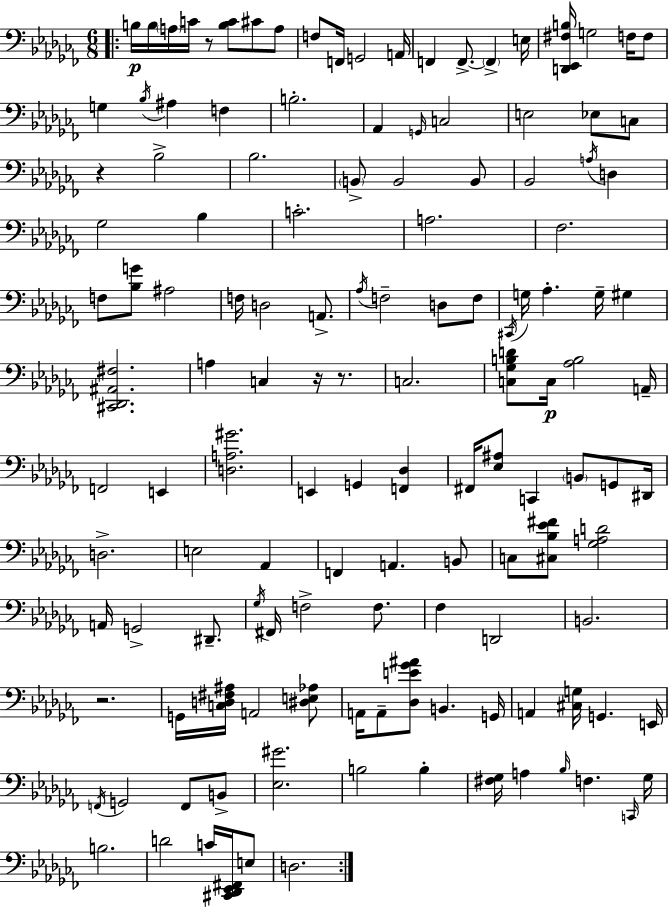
{
  \clef bass
  \numericTimeSignature
  \time 6/8
  \key aes \minor
  \repeat volta 2 { \bar ".|:" b16\p b16 \parenthesize a16 c'16 r8 <b c'>8 cis'8 a8 | f8 f,16 g,2 a,16 | f,4 f,8.->~ \parenthesize f,4-> e16 | <d, ees, fis b>16 g2 f16 f8 | \break g4 \acciaccatura { bes16 } ais4 f4 | b2.-. | aes,4 \grace { g,16 } c2 | e2 ees8 c8 | \break r4 bes2-> | bes2. | \parenthesize b,8-> b,2 b,8 | bes,2 \acciaccatura { a16 } d4 | \break ges2 bes4 | c'2.-. | a2. | fes2. | \break f8 <bes g'>8 ais2 | f16 d2 a,8.-> | \acciaccatura { aes16 } f2-- d8 f8 | \acciaccatura { cis,16 } g16 aes4.-. g16-- gis4 | \break <cis, des, ais, fis>2. | a4 c4 r16 r8. | c2. | <c ges b d'>8 c16\p <aes b>2 a,16-- | \break f,2 e,4 | <d a gis'>2. | e,4 g,4 <f, des>4 | fis,16 <ees ais>8 c,4 \parenthesize b,8 g,8 dis,16 | \break d2.-> | e2 aes,4 | f,4 a,4. b,8 | c8 <cis bes ees' fis'>8 <ges a d'>2 | \break a,16 g,2-> dis,8.-- | \acciaccatura { ges16 } fis,16 f2-> f8. | fes4 d,2 | b,2. | \break r2. | g,16 <c d fis ais>16 a,2 <dis e aes>8 | a,16 a,8-- <des e' ges' ais'>8 b,4. g,16 | a,4 <cis g>16 g,4. e,16 | \break \acciaccatura { f,16 } g,2 f,8 b,8-> | <ees gis'>2. | b2 b4-. | <fis ges>16 a4 \grace { bes16 } f4. \grace { c,16 } ges16 | \break b2. | d'2 c'16 <cis, des, ees, fis,>16 e8 | d2. | }
}